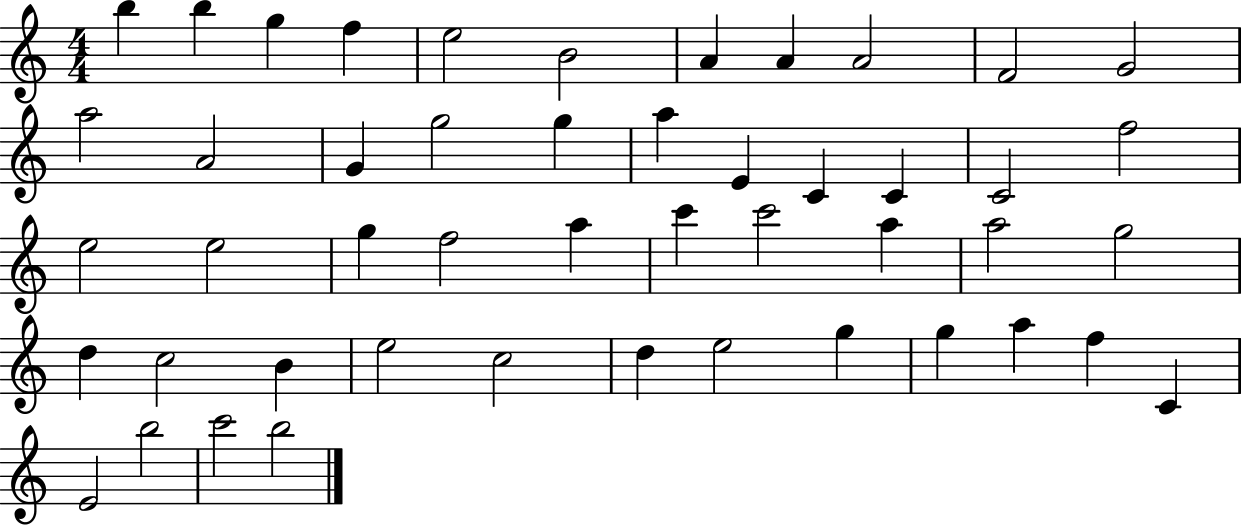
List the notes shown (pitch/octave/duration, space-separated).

B5/q B5/q G5/q F5/q E5/h B4/h A4/q A4/q A4/h F4/h G4/h A5/h A4/h G4/q G5/h G5/q A5/q E4/q C4/q C4/q C4/h F5/h E5/h E5/h G5/q F5/h A5/q C6/q C6/h A5/q A5/h G5/h D5/q C5/h B4/q E5/h C5/h D5/q E5/h G5/q G5/q A5/q F5/q C4/q E4/h B5/h C6/h B5/h